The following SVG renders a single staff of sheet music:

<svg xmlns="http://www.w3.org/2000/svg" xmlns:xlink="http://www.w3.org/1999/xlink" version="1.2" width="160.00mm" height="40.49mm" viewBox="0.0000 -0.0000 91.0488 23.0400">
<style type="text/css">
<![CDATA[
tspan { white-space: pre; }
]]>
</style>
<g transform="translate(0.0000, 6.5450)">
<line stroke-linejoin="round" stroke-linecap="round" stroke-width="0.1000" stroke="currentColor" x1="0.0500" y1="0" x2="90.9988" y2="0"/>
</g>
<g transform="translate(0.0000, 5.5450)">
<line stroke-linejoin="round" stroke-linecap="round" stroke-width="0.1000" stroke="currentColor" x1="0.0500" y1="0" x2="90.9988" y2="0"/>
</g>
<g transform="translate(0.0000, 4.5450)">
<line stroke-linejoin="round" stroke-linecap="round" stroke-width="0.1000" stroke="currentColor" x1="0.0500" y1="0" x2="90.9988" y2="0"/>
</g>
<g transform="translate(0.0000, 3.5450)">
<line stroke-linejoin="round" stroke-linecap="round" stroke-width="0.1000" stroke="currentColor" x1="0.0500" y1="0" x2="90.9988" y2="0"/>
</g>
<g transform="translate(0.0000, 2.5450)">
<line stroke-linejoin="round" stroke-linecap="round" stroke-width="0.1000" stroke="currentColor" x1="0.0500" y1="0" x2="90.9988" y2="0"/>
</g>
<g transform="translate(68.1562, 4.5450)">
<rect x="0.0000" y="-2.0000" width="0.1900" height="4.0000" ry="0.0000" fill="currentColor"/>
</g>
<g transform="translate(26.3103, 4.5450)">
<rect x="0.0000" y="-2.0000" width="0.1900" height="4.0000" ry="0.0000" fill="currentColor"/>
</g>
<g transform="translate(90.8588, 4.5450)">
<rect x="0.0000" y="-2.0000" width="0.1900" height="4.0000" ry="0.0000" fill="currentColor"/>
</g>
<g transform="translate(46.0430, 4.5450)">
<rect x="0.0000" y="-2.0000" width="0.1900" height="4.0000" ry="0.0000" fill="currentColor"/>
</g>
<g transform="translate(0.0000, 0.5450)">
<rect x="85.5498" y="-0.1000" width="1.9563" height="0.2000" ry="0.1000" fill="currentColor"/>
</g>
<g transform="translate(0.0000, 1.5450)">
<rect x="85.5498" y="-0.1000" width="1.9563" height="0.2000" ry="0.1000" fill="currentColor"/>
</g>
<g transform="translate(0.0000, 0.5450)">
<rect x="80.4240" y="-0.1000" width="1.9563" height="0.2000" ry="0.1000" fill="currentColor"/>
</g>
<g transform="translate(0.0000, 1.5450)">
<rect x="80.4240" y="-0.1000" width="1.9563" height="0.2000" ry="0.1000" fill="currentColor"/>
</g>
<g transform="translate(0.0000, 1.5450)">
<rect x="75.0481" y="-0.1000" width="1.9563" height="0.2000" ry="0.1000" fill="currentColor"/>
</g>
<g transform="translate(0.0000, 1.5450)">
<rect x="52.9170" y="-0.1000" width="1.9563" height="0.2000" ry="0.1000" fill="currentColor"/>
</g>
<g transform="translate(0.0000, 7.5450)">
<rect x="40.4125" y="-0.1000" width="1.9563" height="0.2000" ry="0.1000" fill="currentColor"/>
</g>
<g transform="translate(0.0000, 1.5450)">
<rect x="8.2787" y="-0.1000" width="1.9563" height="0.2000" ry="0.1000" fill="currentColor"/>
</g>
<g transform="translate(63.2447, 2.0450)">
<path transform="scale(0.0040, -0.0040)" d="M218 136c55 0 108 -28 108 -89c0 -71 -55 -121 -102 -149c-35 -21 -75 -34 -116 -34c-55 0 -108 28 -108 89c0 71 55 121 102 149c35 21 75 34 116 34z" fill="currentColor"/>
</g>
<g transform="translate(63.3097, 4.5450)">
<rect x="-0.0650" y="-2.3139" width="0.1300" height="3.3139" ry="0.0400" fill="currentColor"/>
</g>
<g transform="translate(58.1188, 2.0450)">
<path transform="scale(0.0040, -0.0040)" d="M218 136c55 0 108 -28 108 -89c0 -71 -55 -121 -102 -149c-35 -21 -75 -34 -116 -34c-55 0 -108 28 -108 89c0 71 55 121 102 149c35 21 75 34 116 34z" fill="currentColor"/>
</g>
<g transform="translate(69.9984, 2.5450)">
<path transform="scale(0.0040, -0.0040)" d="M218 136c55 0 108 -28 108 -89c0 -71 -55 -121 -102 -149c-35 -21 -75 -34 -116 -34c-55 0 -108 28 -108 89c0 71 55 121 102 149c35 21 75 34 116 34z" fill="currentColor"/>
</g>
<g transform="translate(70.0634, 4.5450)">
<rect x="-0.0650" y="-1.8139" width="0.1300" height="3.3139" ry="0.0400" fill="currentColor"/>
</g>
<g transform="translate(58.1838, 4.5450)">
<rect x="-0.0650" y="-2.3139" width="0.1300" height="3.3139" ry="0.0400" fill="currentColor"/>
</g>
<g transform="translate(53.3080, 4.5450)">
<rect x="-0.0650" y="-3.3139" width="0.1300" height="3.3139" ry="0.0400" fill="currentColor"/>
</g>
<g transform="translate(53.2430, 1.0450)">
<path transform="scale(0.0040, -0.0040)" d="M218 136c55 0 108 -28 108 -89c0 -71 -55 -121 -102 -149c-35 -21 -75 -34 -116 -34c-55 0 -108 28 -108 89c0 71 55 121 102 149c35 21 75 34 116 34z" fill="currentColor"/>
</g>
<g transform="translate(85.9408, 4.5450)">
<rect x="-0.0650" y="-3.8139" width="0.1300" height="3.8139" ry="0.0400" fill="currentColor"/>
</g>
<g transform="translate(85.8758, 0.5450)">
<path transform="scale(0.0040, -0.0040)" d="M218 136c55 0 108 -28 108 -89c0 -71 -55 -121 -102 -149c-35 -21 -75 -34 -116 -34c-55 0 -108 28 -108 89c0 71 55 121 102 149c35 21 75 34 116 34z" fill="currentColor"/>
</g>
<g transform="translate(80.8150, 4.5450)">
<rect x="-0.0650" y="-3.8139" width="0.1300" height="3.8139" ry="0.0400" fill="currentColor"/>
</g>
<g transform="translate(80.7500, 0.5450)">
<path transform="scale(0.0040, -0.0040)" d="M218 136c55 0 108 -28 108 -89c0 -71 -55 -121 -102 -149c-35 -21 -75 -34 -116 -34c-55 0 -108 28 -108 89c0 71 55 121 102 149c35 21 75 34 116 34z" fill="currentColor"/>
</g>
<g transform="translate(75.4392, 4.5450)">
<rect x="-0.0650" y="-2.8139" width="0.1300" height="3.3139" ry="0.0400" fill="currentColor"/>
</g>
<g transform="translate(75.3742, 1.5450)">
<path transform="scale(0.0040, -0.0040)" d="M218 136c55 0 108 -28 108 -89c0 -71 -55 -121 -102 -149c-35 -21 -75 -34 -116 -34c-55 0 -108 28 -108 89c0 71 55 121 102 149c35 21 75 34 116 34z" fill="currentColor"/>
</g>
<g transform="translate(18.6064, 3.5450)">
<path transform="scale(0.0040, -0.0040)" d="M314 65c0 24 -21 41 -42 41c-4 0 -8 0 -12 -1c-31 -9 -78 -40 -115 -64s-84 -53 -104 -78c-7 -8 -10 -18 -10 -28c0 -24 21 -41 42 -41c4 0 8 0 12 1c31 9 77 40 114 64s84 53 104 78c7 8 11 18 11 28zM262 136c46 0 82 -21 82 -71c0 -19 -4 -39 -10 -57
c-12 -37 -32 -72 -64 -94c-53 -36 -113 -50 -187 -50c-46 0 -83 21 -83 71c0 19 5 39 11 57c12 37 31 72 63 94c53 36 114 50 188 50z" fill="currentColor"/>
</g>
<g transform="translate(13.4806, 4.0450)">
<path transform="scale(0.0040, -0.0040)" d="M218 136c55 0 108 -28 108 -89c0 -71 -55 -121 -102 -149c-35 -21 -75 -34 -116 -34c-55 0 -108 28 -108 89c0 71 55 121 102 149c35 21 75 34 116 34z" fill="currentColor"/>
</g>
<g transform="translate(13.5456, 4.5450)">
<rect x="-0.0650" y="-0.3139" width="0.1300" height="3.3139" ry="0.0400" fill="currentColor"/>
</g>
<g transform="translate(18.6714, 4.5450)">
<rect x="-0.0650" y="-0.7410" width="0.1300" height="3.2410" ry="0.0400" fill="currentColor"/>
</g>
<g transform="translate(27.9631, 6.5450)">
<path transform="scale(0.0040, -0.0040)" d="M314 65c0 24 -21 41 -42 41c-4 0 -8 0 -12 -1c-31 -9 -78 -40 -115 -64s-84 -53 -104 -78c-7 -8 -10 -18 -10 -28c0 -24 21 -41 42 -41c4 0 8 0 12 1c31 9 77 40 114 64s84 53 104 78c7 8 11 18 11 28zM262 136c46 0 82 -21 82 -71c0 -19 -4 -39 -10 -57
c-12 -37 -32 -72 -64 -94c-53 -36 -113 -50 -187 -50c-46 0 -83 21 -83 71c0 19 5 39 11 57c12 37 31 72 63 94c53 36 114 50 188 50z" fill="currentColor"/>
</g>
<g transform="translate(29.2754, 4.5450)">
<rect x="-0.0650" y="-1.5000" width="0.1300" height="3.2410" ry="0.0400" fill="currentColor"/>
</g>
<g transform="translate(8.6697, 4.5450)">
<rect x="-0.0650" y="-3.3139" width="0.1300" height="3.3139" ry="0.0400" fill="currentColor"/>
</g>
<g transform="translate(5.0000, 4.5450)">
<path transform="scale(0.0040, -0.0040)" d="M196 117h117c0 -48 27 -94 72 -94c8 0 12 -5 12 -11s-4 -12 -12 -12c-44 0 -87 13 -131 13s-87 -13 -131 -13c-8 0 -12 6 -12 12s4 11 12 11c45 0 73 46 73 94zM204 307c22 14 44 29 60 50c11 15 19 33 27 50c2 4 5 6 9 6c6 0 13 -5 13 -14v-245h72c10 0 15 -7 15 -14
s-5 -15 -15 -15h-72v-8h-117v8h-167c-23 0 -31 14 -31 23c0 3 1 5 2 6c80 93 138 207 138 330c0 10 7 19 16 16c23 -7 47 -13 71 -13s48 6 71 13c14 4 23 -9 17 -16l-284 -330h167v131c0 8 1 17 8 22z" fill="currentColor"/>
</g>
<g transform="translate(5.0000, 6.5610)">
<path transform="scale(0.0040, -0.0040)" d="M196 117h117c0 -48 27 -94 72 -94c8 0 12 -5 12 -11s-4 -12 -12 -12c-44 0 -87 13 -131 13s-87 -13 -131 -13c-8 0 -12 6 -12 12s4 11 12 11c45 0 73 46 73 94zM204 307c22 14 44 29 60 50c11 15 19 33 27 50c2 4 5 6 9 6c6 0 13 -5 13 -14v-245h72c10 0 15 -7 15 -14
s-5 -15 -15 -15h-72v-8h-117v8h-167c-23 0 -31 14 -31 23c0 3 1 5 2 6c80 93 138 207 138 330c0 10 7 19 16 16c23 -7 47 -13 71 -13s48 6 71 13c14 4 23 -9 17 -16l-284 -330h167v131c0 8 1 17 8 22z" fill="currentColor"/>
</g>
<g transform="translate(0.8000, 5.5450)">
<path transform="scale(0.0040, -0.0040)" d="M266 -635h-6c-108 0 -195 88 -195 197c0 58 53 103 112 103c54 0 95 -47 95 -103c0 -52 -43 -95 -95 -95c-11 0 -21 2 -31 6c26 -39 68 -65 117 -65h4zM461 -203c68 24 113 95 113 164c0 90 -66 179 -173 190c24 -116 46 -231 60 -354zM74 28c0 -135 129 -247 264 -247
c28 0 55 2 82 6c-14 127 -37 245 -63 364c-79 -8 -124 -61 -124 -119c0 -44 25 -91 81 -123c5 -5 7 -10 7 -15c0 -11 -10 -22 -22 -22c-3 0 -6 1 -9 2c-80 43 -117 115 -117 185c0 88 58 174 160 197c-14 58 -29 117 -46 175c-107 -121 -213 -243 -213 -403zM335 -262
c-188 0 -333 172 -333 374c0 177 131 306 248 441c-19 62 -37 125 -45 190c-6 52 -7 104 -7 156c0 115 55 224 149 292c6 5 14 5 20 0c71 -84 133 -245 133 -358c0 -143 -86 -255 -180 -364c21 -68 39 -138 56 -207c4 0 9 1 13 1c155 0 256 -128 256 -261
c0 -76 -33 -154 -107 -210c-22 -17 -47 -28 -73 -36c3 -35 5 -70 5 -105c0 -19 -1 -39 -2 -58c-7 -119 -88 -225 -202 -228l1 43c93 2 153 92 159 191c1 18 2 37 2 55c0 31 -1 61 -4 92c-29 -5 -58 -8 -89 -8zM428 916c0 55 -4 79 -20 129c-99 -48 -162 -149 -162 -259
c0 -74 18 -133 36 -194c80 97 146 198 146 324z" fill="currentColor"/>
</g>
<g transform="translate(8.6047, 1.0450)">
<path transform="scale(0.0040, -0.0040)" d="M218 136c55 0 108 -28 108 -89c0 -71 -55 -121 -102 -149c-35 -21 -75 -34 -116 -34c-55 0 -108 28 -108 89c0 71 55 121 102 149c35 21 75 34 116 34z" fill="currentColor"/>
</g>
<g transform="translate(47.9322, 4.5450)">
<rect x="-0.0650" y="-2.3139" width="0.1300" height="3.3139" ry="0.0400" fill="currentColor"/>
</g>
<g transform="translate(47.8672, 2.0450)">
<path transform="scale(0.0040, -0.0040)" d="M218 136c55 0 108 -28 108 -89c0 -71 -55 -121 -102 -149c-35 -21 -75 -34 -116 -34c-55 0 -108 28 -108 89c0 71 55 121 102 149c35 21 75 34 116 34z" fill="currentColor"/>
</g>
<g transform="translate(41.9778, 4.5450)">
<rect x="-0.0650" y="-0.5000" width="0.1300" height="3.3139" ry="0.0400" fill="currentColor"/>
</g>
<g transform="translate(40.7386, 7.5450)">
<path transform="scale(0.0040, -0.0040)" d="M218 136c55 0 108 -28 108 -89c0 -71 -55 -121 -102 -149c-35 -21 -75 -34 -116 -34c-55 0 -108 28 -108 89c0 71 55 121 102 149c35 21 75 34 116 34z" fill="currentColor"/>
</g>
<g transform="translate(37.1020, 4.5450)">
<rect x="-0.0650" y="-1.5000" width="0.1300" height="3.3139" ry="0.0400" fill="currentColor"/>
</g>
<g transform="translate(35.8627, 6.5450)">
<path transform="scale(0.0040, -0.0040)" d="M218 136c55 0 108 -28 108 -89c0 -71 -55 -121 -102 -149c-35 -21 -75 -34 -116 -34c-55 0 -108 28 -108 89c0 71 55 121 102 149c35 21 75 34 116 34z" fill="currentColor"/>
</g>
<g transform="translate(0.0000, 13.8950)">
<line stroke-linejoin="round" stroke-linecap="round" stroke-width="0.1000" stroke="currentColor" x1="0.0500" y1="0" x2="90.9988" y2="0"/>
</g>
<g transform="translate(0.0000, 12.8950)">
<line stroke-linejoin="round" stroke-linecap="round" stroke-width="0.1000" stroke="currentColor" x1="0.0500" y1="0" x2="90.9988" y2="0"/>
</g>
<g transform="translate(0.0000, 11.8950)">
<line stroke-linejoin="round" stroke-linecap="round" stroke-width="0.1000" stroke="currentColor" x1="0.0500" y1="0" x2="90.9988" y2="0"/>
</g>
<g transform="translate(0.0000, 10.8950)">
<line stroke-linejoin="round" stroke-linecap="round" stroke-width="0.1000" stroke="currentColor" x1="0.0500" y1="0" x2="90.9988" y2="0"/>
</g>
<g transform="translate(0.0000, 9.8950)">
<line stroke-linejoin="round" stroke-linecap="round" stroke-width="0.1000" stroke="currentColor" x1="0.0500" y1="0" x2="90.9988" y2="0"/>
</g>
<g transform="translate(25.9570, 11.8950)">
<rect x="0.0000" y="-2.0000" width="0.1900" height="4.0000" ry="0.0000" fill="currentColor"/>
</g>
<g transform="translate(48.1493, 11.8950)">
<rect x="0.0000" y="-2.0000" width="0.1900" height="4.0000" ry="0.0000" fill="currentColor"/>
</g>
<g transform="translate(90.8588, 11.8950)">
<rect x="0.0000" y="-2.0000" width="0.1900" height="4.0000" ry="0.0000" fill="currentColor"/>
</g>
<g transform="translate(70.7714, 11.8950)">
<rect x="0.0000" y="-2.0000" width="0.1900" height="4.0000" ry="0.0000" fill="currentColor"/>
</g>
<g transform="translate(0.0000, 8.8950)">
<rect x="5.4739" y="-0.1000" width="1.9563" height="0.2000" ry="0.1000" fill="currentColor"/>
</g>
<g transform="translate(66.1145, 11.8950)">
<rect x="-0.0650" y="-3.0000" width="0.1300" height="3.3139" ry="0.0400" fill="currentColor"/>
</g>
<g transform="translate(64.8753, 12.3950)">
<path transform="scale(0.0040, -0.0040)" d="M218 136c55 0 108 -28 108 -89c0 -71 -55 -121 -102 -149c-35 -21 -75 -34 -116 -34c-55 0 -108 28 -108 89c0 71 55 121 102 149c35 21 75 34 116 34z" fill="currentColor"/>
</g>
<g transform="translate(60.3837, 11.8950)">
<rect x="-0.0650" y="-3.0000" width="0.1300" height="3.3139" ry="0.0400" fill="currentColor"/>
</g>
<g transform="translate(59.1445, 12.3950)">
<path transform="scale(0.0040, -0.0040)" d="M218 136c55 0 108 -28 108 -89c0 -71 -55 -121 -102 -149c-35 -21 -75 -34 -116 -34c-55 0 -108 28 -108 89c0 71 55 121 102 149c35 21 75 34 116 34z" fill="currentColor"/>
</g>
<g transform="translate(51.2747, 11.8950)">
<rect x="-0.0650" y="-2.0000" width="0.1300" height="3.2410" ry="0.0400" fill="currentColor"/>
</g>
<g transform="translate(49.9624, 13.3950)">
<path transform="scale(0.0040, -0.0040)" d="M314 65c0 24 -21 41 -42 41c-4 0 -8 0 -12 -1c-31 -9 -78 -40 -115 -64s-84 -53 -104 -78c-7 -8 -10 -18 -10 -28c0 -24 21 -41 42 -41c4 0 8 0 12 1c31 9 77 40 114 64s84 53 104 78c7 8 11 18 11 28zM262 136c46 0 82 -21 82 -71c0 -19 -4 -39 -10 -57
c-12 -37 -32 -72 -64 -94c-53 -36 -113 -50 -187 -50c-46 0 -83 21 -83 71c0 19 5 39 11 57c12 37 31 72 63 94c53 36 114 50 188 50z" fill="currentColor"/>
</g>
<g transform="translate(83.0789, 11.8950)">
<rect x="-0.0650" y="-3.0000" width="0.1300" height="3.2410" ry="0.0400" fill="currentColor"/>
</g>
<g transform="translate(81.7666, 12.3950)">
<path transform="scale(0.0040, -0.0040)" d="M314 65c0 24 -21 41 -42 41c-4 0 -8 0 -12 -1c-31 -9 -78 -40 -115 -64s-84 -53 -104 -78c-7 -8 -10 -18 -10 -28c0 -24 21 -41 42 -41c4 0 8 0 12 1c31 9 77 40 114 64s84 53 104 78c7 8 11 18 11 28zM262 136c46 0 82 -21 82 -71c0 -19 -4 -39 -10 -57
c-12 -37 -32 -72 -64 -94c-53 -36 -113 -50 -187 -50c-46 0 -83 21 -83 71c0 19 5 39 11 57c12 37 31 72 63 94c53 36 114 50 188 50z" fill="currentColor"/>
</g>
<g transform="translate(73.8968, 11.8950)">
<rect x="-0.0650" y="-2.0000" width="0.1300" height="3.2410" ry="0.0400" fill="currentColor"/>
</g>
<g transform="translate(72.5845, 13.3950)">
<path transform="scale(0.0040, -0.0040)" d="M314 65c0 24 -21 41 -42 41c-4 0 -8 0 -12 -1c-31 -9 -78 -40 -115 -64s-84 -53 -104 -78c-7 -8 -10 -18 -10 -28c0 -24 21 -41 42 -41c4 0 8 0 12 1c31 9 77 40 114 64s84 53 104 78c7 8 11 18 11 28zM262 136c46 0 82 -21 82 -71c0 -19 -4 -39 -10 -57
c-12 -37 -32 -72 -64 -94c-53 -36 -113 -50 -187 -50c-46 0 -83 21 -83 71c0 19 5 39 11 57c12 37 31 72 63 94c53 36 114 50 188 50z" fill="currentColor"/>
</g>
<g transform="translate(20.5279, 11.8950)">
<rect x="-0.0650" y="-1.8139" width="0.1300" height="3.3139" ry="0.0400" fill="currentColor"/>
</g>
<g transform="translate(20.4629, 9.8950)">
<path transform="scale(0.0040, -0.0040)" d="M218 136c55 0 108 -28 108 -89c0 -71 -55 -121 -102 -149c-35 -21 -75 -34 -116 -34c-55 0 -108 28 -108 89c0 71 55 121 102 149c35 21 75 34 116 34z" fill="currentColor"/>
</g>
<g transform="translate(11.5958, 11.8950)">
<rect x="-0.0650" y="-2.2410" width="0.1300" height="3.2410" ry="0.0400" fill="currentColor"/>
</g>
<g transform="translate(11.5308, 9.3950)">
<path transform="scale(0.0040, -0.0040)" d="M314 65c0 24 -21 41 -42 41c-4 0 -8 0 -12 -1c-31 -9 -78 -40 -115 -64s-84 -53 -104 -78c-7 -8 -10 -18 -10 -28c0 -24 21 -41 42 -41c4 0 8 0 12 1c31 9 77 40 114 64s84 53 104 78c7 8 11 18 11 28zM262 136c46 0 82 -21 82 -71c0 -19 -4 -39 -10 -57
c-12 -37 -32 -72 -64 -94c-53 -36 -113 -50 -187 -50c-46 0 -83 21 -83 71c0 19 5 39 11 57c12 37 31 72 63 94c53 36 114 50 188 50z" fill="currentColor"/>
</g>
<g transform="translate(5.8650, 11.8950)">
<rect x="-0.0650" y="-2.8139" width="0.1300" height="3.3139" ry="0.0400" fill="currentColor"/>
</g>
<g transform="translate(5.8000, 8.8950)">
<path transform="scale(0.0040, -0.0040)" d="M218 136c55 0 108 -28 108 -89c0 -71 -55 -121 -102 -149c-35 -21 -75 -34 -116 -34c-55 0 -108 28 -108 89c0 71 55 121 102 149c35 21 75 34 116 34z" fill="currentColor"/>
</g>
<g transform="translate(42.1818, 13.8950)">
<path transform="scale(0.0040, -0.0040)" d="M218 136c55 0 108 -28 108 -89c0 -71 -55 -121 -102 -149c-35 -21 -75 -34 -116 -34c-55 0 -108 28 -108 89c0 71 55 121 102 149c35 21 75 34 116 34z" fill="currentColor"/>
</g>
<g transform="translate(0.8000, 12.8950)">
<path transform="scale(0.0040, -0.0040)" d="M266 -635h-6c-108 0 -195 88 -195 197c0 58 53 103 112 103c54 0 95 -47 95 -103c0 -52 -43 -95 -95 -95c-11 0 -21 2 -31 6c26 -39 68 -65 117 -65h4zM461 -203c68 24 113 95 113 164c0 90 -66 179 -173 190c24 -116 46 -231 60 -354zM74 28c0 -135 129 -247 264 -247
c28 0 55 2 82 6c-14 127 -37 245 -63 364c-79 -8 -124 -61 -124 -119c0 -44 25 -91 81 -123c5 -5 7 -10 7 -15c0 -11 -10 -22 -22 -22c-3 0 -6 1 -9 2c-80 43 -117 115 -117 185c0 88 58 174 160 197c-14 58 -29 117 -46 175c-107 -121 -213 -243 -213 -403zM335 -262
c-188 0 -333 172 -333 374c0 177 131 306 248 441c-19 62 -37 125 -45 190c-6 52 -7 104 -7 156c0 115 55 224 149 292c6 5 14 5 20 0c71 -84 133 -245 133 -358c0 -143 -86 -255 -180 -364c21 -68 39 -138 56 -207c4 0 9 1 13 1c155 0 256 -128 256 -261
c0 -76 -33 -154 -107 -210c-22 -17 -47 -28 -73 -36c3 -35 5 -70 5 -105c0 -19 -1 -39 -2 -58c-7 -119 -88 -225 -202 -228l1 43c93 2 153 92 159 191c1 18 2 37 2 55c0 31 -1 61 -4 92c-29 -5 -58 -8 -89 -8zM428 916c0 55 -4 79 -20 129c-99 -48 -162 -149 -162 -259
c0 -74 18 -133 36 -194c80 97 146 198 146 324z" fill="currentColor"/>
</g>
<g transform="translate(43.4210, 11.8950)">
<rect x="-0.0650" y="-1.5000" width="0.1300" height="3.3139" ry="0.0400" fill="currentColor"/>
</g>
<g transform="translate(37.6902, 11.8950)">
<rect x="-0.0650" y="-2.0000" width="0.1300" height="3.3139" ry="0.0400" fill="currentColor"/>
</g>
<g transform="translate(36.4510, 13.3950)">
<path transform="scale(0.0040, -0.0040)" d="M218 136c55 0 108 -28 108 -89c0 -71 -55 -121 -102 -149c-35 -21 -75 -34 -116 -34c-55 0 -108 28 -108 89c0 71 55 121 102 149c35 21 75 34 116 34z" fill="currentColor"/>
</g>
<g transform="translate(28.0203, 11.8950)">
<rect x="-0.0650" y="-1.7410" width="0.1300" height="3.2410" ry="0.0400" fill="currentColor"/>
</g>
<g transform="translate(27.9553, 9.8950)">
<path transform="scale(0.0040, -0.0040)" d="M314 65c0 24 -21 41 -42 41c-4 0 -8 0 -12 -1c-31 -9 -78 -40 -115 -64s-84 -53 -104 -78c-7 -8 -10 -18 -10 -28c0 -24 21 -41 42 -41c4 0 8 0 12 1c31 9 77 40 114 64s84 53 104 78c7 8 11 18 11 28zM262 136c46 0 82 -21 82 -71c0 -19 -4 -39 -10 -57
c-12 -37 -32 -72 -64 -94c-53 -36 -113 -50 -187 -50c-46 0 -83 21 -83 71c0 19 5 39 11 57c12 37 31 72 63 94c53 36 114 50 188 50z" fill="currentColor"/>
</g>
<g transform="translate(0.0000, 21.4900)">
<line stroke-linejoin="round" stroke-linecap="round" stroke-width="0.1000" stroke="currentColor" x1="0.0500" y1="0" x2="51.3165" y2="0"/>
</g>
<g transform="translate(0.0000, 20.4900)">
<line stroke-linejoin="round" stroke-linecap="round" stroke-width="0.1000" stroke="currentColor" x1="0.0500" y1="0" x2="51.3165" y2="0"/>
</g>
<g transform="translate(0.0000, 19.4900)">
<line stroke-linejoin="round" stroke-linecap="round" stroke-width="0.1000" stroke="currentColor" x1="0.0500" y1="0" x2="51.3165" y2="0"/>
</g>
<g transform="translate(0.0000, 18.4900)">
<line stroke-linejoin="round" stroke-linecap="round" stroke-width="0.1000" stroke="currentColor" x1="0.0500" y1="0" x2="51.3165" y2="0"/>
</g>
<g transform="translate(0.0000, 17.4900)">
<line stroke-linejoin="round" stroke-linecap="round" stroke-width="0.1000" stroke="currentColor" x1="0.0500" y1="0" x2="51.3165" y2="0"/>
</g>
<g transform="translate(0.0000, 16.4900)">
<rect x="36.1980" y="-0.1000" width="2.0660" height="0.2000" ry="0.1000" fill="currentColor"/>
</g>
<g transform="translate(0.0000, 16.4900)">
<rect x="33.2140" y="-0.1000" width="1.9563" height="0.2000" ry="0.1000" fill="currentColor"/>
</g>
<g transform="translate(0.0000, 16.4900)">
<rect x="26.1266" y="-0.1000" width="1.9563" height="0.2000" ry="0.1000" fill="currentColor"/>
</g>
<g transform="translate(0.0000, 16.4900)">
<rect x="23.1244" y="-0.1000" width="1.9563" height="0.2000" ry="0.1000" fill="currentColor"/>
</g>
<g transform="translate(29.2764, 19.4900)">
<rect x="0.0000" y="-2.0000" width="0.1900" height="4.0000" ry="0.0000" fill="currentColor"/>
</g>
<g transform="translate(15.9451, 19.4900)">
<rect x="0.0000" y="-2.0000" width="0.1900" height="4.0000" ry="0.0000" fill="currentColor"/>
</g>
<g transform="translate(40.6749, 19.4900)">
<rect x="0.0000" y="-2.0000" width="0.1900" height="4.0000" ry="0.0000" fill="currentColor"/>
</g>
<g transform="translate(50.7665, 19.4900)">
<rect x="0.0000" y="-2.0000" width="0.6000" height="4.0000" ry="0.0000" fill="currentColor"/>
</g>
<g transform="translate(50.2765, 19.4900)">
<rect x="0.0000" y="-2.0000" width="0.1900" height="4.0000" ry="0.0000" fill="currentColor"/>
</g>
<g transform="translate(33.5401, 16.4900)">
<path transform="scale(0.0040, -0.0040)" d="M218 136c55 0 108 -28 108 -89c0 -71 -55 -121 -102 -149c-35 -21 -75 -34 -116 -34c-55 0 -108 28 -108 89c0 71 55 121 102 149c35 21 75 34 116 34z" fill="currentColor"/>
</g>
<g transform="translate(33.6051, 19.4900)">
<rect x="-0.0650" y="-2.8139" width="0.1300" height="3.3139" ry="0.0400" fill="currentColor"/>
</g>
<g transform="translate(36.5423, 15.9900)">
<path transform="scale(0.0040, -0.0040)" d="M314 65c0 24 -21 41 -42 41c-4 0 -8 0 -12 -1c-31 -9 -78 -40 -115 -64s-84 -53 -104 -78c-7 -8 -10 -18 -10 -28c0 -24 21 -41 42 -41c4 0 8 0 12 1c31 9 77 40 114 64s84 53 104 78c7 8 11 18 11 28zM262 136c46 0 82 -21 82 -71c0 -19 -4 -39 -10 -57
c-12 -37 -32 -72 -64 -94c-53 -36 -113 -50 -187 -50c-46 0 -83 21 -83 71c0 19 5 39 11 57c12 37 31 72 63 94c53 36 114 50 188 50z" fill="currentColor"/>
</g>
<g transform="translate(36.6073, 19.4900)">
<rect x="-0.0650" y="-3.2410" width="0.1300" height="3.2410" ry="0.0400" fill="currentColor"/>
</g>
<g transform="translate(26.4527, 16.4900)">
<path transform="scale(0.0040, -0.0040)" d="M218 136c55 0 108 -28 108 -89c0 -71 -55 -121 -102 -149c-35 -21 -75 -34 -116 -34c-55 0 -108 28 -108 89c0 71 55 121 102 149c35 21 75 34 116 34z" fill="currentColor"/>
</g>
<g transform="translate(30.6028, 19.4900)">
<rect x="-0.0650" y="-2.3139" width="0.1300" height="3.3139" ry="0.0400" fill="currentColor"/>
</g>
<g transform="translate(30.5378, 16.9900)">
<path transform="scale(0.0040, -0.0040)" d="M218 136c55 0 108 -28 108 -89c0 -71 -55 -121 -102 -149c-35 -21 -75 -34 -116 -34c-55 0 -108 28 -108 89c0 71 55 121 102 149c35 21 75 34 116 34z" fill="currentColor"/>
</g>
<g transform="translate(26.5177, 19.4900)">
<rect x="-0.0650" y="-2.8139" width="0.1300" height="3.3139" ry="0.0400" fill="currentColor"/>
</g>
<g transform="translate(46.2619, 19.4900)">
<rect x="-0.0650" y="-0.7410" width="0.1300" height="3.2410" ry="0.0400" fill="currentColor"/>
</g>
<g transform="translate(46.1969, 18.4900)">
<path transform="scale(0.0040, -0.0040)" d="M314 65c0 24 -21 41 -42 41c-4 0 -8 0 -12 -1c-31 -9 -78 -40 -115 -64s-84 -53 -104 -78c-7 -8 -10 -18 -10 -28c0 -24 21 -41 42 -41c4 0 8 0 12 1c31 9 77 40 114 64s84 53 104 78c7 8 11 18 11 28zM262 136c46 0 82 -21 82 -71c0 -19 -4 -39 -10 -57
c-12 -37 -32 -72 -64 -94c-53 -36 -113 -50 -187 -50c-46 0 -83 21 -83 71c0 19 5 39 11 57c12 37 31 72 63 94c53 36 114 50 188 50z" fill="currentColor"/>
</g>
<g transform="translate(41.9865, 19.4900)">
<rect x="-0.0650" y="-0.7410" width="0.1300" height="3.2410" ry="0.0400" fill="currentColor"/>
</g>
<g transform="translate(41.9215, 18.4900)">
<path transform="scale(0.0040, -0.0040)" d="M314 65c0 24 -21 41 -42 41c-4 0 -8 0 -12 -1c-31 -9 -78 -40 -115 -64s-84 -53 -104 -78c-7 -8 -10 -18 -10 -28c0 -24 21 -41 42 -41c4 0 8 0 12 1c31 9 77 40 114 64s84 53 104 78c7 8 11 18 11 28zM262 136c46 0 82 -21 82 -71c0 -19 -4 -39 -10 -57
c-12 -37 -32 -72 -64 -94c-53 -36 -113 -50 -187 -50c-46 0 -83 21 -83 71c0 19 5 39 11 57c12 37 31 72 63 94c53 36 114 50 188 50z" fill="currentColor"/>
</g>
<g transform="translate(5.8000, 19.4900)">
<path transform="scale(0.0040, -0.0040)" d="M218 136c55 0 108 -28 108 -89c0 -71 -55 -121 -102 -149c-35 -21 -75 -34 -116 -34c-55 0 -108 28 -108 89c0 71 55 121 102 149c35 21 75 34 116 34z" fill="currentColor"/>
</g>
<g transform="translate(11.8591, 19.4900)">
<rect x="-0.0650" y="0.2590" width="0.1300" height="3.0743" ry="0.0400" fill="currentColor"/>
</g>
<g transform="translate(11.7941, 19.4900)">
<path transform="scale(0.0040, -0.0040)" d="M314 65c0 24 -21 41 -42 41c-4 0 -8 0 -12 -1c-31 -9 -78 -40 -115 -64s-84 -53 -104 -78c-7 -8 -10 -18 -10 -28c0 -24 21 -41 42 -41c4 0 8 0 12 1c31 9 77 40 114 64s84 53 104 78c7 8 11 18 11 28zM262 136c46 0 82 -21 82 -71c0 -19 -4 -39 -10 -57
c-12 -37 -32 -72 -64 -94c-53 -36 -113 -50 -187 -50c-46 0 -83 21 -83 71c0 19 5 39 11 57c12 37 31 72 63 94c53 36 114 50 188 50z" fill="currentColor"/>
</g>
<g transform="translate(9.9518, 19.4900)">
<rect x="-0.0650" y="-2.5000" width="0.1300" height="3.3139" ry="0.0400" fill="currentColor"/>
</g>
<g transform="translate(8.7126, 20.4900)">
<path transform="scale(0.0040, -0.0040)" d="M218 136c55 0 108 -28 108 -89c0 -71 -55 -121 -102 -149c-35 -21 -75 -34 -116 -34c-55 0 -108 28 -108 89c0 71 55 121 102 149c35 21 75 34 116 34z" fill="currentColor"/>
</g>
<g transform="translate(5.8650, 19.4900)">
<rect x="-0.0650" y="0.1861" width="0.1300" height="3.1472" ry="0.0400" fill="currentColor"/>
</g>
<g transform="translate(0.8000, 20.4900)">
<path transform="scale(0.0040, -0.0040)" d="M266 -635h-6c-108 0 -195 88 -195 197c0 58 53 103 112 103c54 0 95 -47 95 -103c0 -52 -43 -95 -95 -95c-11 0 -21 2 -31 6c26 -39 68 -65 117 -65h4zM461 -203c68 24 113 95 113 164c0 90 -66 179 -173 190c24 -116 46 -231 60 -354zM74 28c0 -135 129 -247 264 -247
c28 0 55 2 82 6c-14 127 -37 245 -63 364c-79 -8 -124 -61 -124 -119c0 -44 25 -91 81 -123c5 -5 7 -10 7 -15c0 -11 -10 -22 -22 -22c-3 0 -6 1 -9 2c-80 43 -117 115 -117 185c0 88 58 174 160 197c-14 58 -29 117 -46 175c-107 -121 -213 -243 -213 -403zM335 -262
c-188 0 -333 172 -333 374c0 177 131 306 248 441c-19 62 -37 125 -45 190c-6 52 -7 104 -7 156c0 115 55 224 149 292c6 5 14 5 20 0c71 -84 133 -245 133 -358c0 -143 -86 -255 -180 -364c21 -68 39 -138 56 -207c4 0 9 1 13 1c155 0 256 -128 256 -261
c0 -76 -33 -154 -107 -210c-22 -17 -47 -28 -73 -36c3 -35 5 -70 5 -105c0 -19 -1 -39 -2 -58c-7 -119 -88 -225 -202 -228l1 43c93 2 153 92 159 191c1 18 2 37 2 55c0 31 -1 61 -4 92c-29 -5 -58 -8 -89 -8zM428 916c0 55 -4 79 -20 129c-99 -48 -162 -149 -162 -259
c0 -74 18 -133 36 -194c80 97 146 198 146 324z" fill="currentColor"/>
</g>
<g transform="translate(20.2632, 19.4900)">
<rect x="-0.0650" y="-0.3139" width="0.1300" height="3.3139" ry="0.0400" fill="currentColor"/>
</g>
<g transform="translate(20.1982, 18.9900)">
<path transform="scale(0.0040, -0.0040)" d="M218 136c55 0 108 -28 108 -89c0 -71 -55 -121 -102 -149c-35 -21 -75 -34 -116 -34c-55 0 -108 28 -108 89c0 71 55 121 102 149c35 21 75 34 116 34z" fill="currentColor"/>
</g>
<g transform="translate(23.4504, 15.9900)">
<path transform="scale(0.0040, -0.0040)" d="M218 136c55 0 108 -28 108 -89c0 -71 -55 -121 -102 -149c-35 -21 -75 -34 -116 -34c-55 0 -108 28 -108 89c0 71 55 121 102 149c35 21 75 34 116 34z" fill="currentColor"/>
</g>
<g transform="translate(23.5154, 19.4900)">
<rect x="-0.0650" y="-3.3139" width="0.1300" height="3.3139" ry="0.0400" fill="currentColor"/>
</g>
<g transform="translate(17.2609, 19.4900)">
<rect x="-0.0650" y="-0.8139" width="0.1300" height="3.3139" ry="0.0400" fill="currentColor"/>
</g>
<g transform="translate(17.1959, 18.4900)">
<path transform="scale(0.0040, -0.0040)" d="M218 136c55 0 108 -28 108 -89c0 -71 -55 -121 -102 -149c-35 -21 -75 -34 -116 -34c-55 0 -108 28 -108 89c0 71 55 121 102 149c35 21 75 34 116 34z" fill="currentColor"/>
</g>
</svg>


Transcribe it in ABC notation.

X:1
T:
M:4/4
L:1/8
K:C
b2 c2 d4 | E4 E2 C2 | g2 b2 g2 g2 | f2 a2 c'2 c'2 |
a2 g4 f2 | f4 F2 E2 | F4 A2 A2 | F4 A4 |
B2 G2 B4 | d2 c2 b2 a2 | g2 a2 b4 | d4 d4 |]